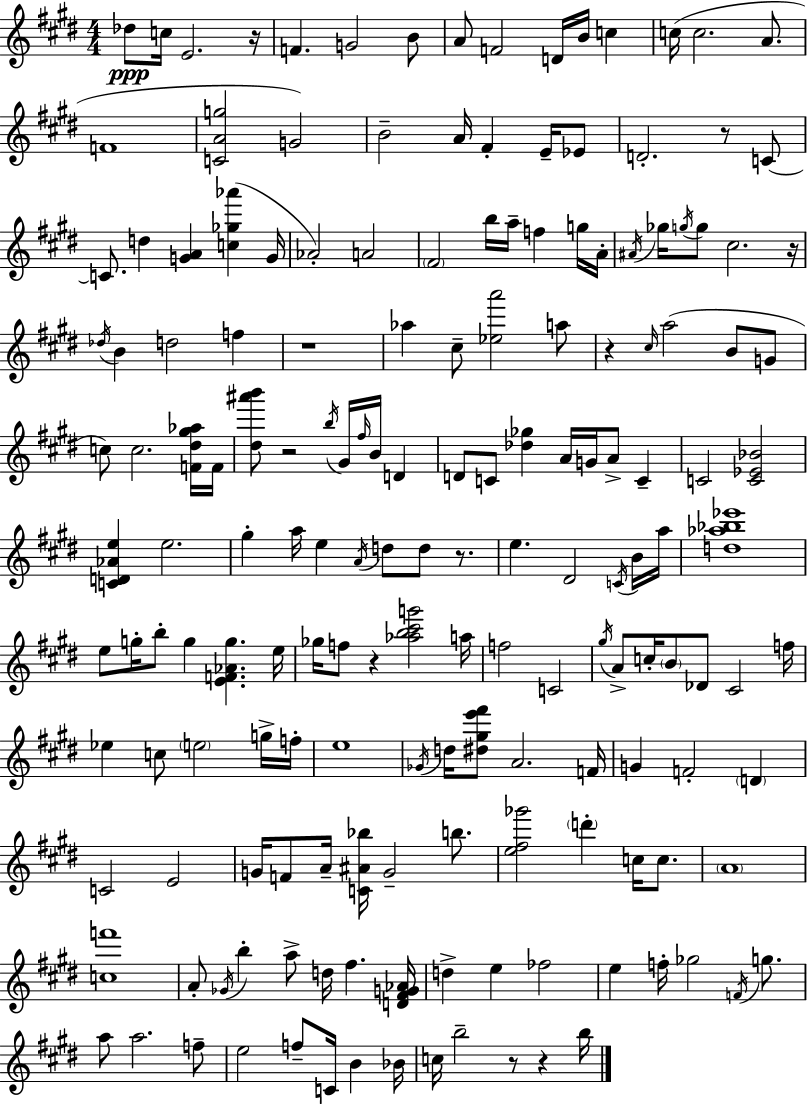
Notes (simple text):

Db5/e C5/s E4/h. R/s F4/q. G4/h B4/e A4/e F4/h D4/s B4/s C5/q C5/s C5/h. A4/e. F4/w [C4,A4,G5]/h G4/h B4/h A4/s F#4/q E4/s Eb4/e D4/h. R/e C4/e C4/e. D5/q [G4,A4]/q [C5,Gb5,Ab6]/q G4/s Ab4/h A4/h F#4/h B5/s A5/s F5/q G5/s A4/s {A#4/s} Gb5/s {G5/s} G5/e C#5/h. R/s {Db5/s} B4/q D5/h F5/q R/w Ab5/q C#5/e [Eb5,A6]/h A5/e R/q {C#5/s} A5/h B4/e G4/e C5/e C5/h. [F4,D#5,G#5,Ab5]/s F4/s [D#5,A#6,B6]/e R/h {B5/s} G#4/s {F#5/s} B4/s D4/q D4/e C4/e [Db5,Gb5]/q A4/s G4/s A4/e C4/q C4/h [C4,Eb4,Bb4]/h [C4,D4,Ab4,E5]/q E5/h. G#5/q A5/s E5/q {A4/s} D5/e D5/e R/e. E5/q. D#4/h {C4/s} B4/s A5/s [D5,Ab5,Bb5,Eb6]/w E5/e G5/s B5/e G5/q [E4,F4,Ab4,G5]/q. E5/s Gb5/s F5/e R/q [Ab5,B5,C#6,G6]/h A5/s F5/h C4/h {G#5/s} A4/e C5/s B4/e Db4/e C#4/h F5/s Eb5/q C5/e E5/h G5/s F5/s E5/w {Gb4/s} D5/s [D#5,G#5,E6,F#6]/e A4/h. F4/s G4/q F4/h D4/q C4/h E4/h G4/s F4/e A4/s [C4,A#4,Bb5]/s G4/h B5/e. [E5,F#5,Gb6]/h D6/q C5/s C5/e. A4/w [C5,F6]/w A4/e {Gb4/s} B5/q A5/e D5/s F#5/q. [D4,F#4,G4,Ab4]/s D5/q E5/q Fb5/h E5/q F5/s Gb5/h {F4/s} G5/e. A5/e A5/h. F5/e E5/h F5/e C4/s B4/q Bb4/s C5/s B5/h R/e R/q B5/s